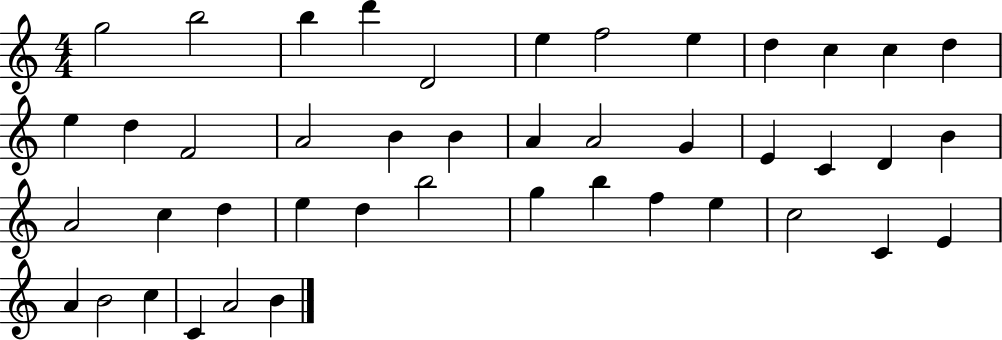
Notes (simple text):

G5/h B5/h B5/q D6/q D4/h E5/q F5/h E5/q D5/q C5/q C5/q D5/q E5/q D5/q F4/h A4/h B4/q B4/q A4/q A4/h G4/q E4/q C4/q D4/q B4/q A4/h C5/q D5/q E5/q D5/q B5/h G5/q B5/q F5/q E5/q C5/h C4/q E4/q A4/q B4/h C5/q C4/q A4/h B4/q